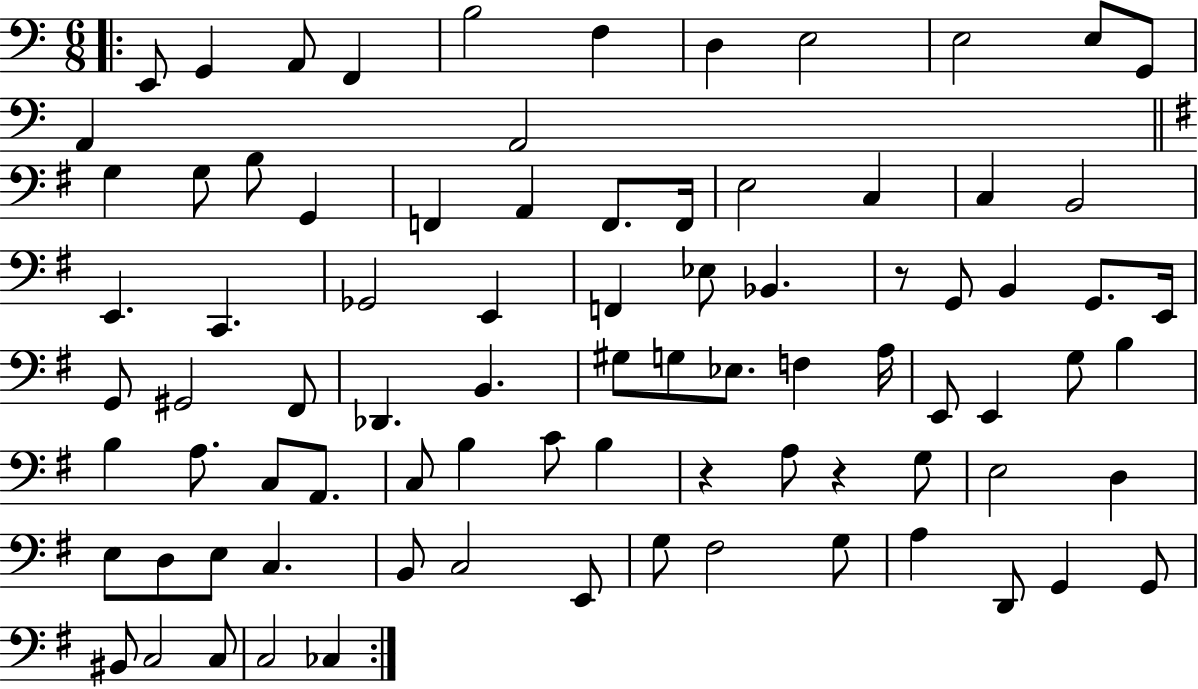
E2/e G2/q A2/e F2/q B3/h F3/q D3/q E3/h E3/h E3/e G2/e A2/q A2/h G3/q G3/e B3/e G2/q F2/q A2/q F2/e. F2/s E3/h C3/q C3/q B2/h E2/q. C2/q. Gb2/h E2/q F2/q Eb3/e Bb2/q. R/e G2/e B2/q G2/e. E2/s G2/e G#2/h F#2/e Db2/q. B2/q. G#3/e G3/e Eb3/e. F3/q A3/s E2/e E2/q G3/e B3/q B3/q A3/e. C3/e A2/e. C3/e B3/q C4/e B3/q R/q A3/e R/q G3/e E3/h D3/q E3/e D3/e E3/e C3/q. B2/e C3/h E2/e G3/e F#3/h G3/e A3/q D2/e G2/q G2/e B#2/e C3/h C3/e C3/h Cb3/q